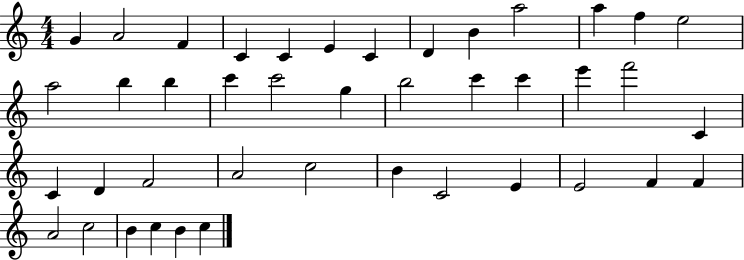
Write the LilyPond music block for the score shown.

{
  \clef treble
  \numericTimeSignature
  \time 4/4
  \key c \major
  g'4 a'2 f'4 | c'4 c'4 e'4 c'4 | d'4 b'4 a''2 | a''4 f''4 e''2 | \break a''2 b''4 b''4 | c'''4 c'''2 g''4 | b''2 c'''4 c'''4 | e'''4 f'''2 c'4 | \break c'4 d'4 f'2 | a'2 c''2 | b'4 c'2 e'4 | e'2 f'4 f'4 | \break a'2 c''2 | b'4 c''4 b'4 c''4 | \bar "|."
}